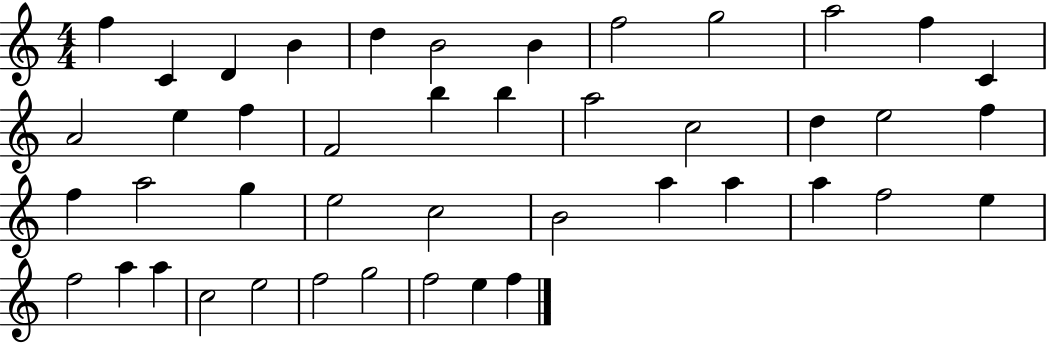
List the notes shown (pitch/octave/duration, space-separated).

F5/q C4/q D4/q B4/q D5/q B4/h B4/q F5/h G5/h A5/h F5/q C4/q A4/h E5/q F5/q F4/h B5/q B5/q A5/h C5/h D5/q E5/h F5/q F5/q A5/h G5/q E5/h C5/h B4/h A5/q A5/q A5/q F5/h E5/q F5/h A5/q A5/q C5/h E5/h F5/h G5/h F5/h E5/q F5/q